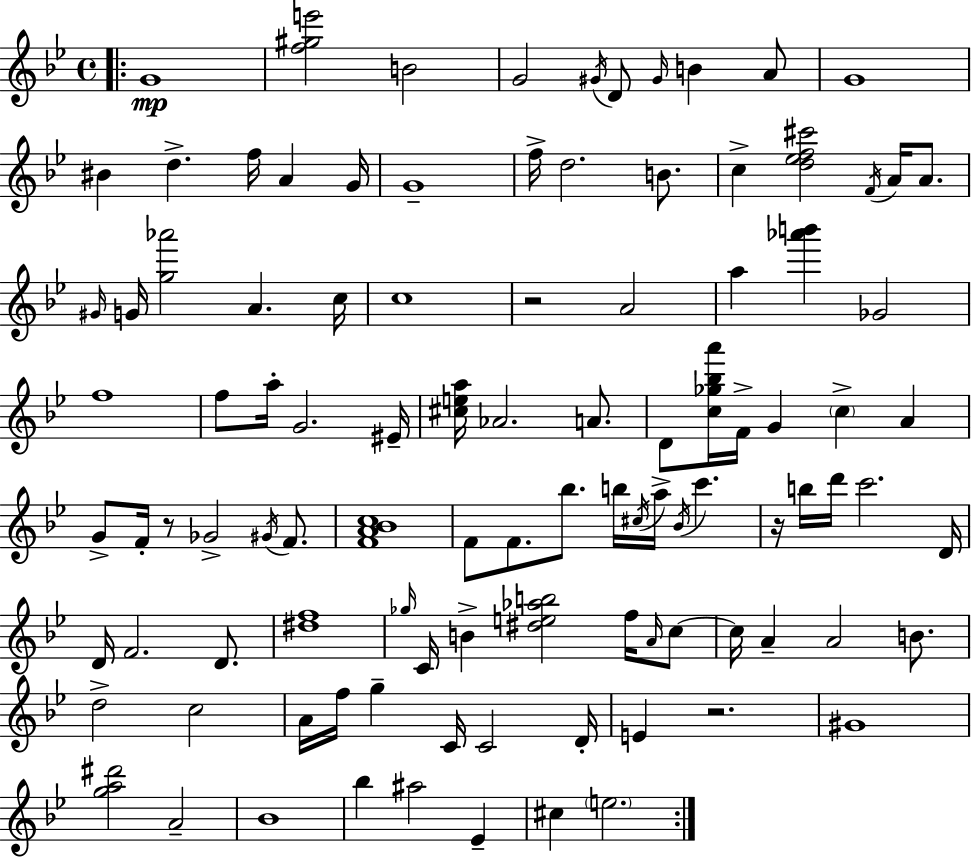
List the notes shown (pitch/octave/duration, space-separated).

G4/w [F5,G#5,E6]/h B4/h G4/h {G#4/s} D4/e {G#4/s} B4/q A4/e G4/w B#4/q D5/q. F5/s A4/q G4/s G4/w F5/s D5/h. B4/e. C5/q [D5,Eb5,F5,C#6]/h {F4/s} A4/s A4/e. {G#4/s} G4/s [G5,Ab6]/h A4/q. C5/s C5/w R/h A4/h A5/q [Ab6,B6]/q Gb4/h F5/w F5/e A5/s G4/h. E#4/s [C#5,E5,A5]/s Ab4/h. A4/e. D4/e [C5,Gb5,Bb5,A6]/s F4/s G4/q C5/q A4/q G4/e F4/s R/e Gb4/h {G#4/s} F4/e. [F4,A4,Bb4,C5]/w F4/e F4/e. Bb5/e. B5/s {C#5/s} A5/s {Bb4/s} C6/q. R/s B5/s D6/s C6/h. D4/s D4/s F4/h. D4/e. [D#5,F5]/w {Gb5/s} C4/s B4/q [D#5,E5,Ab5,B5]/h F5/s {A4/s} C5/e C5/s A4/q A4/h B4/e. D5/h C5/h A4/s F5/s G5/q C4/s C4/h D4/s E4/q R/h. G#4/w [G5,A5,D#6]/h A4/h Bb4/w Bb5/q A#5/h Eb4/q C#5/q E5/h.